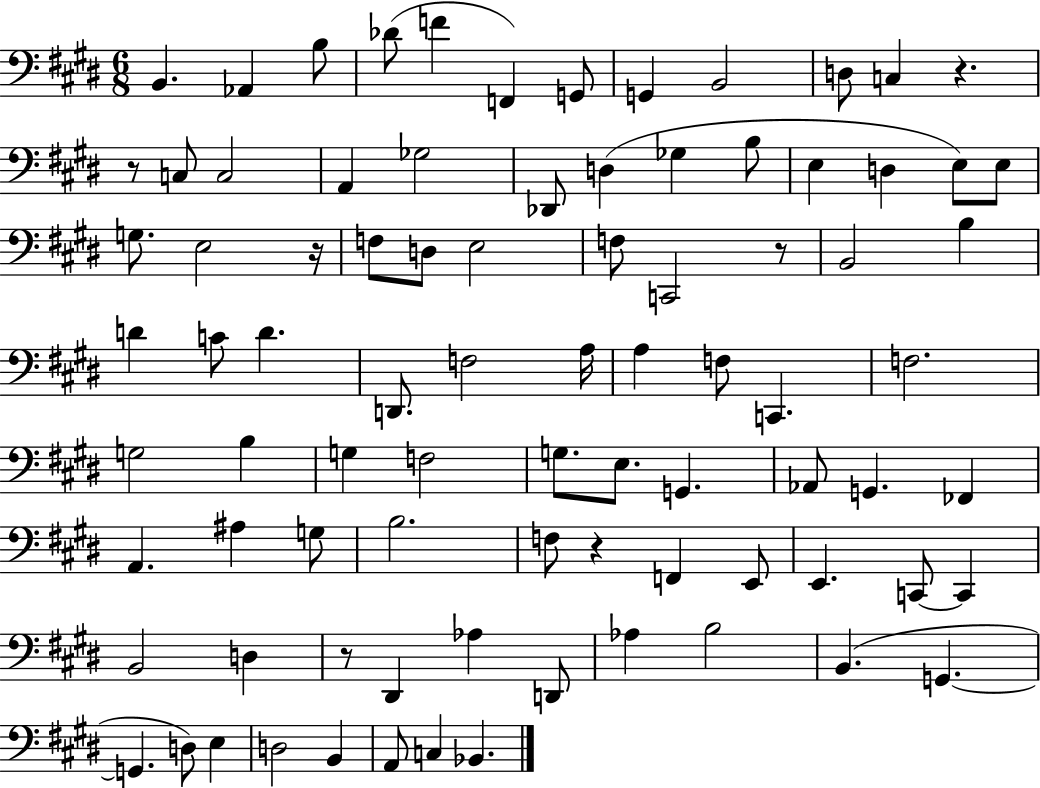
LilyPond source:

{
  \clef bass
  \numericTimeSignature
  \time 6/8
  \key e \major
  b,4. aes,4 b8 | des'8( f'4 f,4) g,8 | g,4 b,2 | d8 c4 r4. | \break r8 c8 c2 | a,4 ges2 | des,8 d4( ges4 b8 | e4 d4 e8) e8 | \break g8. e2 r16 | f8 d8 e2 | f8 c,2 r8 | b,2 b4 | \break d'4 c'8 d'4. | d,8. f2 a16 | a4 f8 c,4. | f2. | \break g2 b4 | g4 f2 | g8. e8. g,4. | aes,8 g,4. fes,4 | \break a,4. ais4 g8 | b2. | f8 r4 f,4 e,8 | e,4. c,8~ c,4 | \break b,2 d4 | r8 dis,4 aes4 d,8 | aes4 b2 | b,4.( g,4.~ | \break g,4. d8) e4 | d2 b,4 | a,8 c4 bes,4. | \bar "|."
}